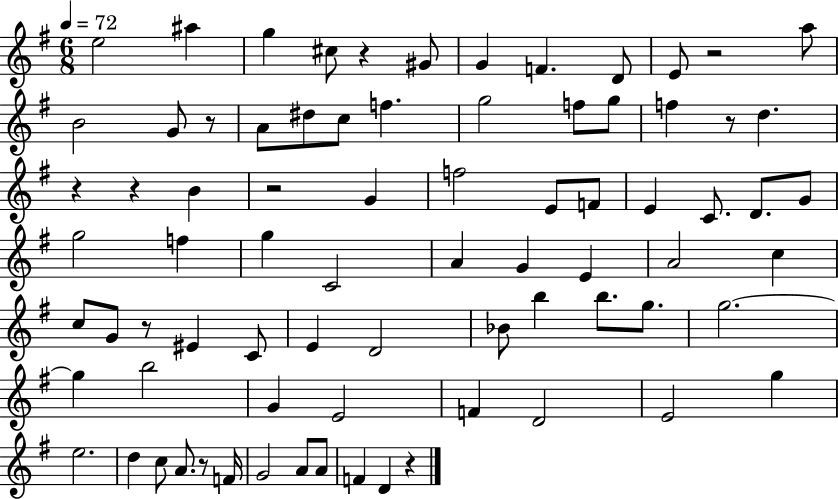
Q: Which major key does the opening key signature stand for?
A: G major